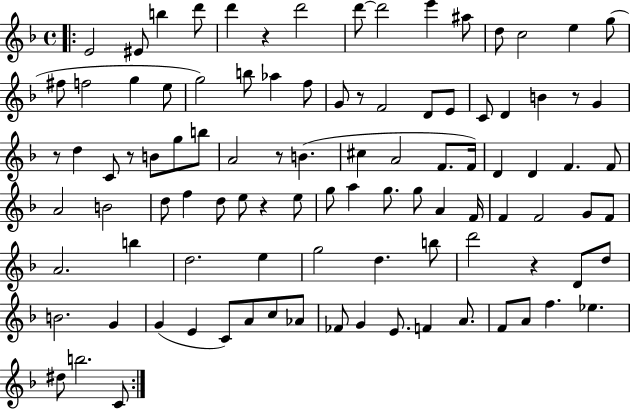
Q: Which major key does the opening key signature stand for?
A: F major